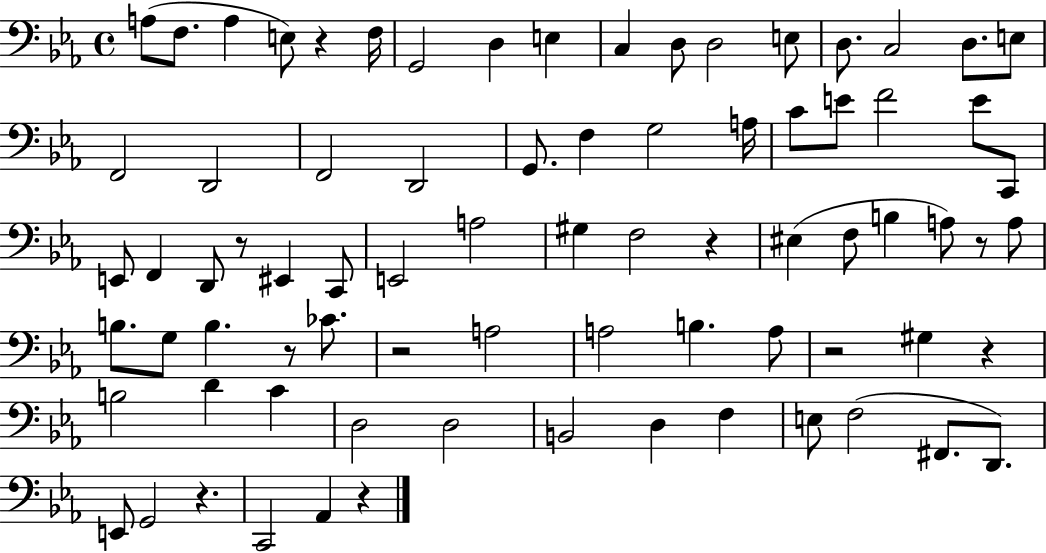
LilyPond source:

{
  \clef bass
  \time 4/4
  \defaultTimeSignature
  \key ees \major
  a8( f8. a4 e8) r4 f16 | g,2 d4 e4 | c4 d8 d2 e8 | d8. c2 d8. e8 | \break f,2 d,2 | f,2 d,2 | g,8. f4 g2 a16 | c'8 e'8 f'2 e'8 c,8 | \break e,8 f,4 d,8 r8 eis,4 c,8 | e,2 a2 | gis4 f2 r4 | eis4( f8 b4 a8) r8 a8 | \break b8. g8 b4. r8 ces'8. | r2 a2 | a2 b4. a8 | r2 gis4 r4 | \break b2 d'4 c'4 | d2 d2 | b,2 d4 f4 | e8 f2( fis,8. d,8.) | \break e,8 g,2 r4. | c,2 aes,4 r4 | \bar "|."
}